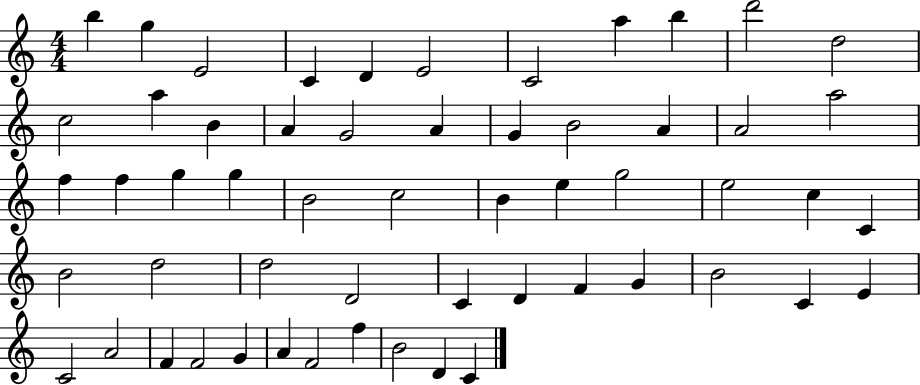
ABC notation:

X:1
T:
M:4/4
L:1/8
K:C
b2 g2 E4 | C2 D2 E4 | C4 a2 b2 | d'4 d4 |
c4 a2 B2 | A2 G4 A2 | G2 B4 A2 | A4 a4 |
f2 f2 g2 g2 | B4 c4 | B2 e2 g4 | e4 c2 C2 |
B4 d4 | d4 D4 | C2 D2 F2 G2 | B4 C2 E2 |
C4 A4 | F2 F4 G2 | A2 F4 f2 | B4 D2 C2 |]